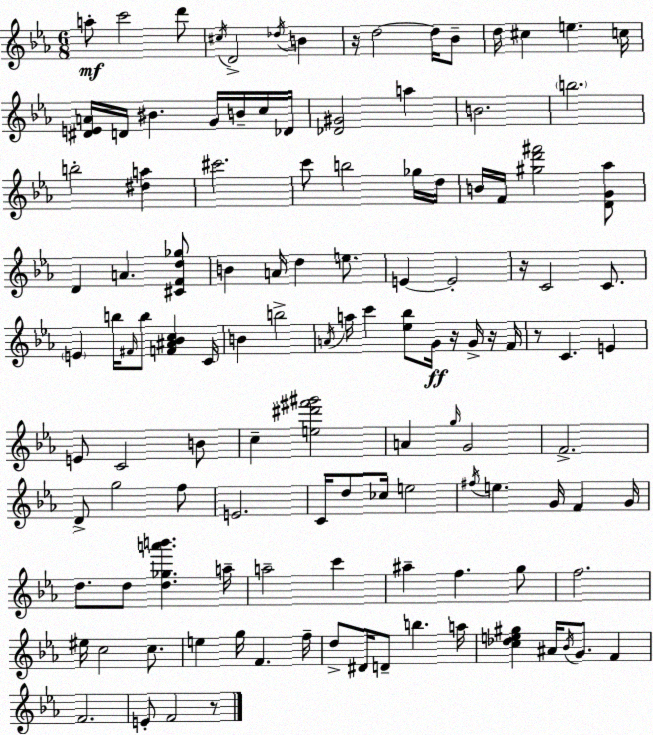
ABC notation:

X:1
T:
M:6/8
L:1/8
K:Eb
!mf!.=a c'4 d' | {/^c/2} !accent!D4 {/_d/2} =B2 | z/2 d4- d/2 !tenuto!B | d/2 ^c2 =e3 =c/2 |
[^D=E=A]/2 =D/2 ^B3 G/2 !tenuto!=B/2 c/2 _D/2 | [_D^G]4 =a2 | =B6 | =b6 |
.=b4 [^d=a]2 | ^c'6 | c' =b4 _g/2 d/2 | =B/2 F/2 [^gd'^f']4 [D=Ga] |
D2 =A3 [^CFd_g] | =B2 =A/2 d2 =e3/2 | =E2- .=E4 | z/2 C4 C3/2 |
=E2 =b/2 {^F/2} =b [=F^A_Bc]2 C/2 | =B2 !accent!=b4 | {/=A/2} =a/2 c'2 [eb] !ff!G/2 z/2 !accent!G/2 z/2 F/2 | z C3 =E2 |
=E C4 =B | !tenuto!c2 [=e^d'^f'^g']4 | =A2 {g/2} G4 | !accent!F6 |
!accent!D g4 f | =E6 | C/2 d _c/2 =e4 | {/^f/2} =e3 G/2 =F2 G/2 |
d3/2 d [d_g=a'=b']3 !tenuto!=a/2 | !tenuto!=a4 c'2 | !tenuto!^a2 f3 g | f6 |
^e/2 c4 c3/2 | =e2 g/2 F3 !tenuto!f/2 | !accent!d ^D/2 !tenuto!=D =b3 =a/2 | [c_d=e^g]2 ^A/2 {/B/2} =G3/2 F2 |
F6 | .=E F4 z |]